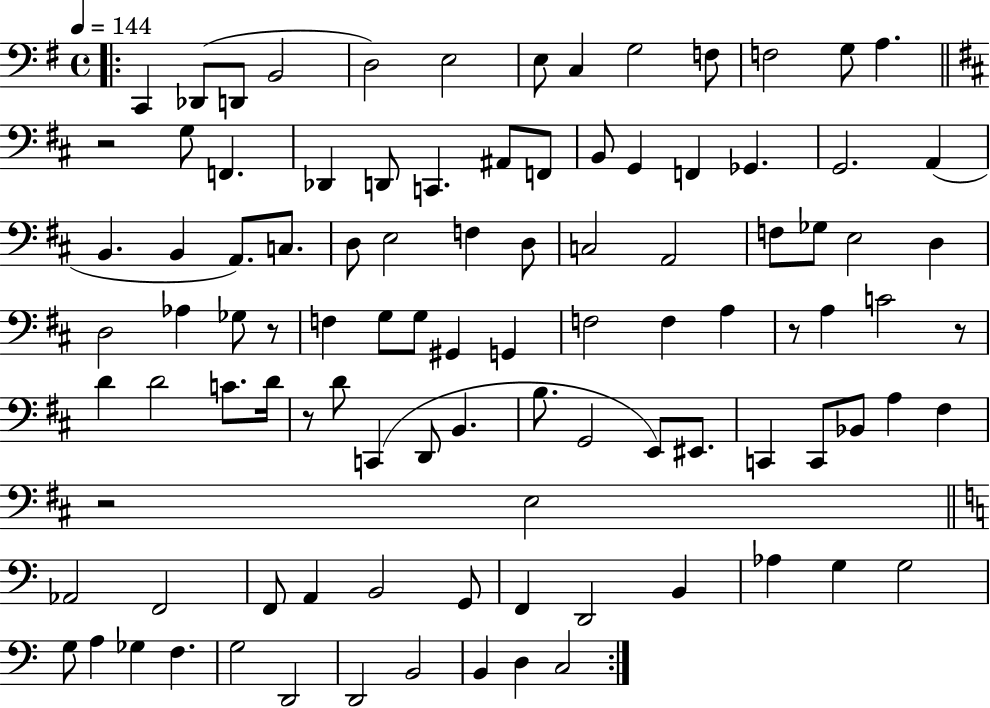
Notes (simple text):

C2/q Db2/e D2/e B2/h D3/h E3/h E3/e C3/q G3/h F3/e F3/h G3/e A3/q. R/h G3/e F2/q. Db2/q D2/e C2/q. A#2/e F2/e B2/e G2/q F2/q Gb2/q. G2/h. A2/q B2/q. B2/q A2/e. C3/e. D3/e E3/h F3/q D3/e C3/h A2/h F3/e Gb3/e E3/h D3/q D3/h Ab3/q Gb3/e R/e F3/q G3/e G3/e G#2/q G2/q F3/h F3/q A3/q R/e A3/q C4/h R/e D4/q D4/h C4/e. D4/s R/e D4/e C2/q D2/e B2/q. B3/e. G2/h E2/e E#2/e. C2/q C2/e Bb2/e A3/q F#3/q R/h E3/h Ab2/h F2/h F2/e A2/q B2/h G2/e F2/q D2/h B2/q Ab3/q G3/q G3/h G3/e A3/q Gb3/q F3/q. G3/h D2/h D2/h B2/h B2/q D3/q C3/h